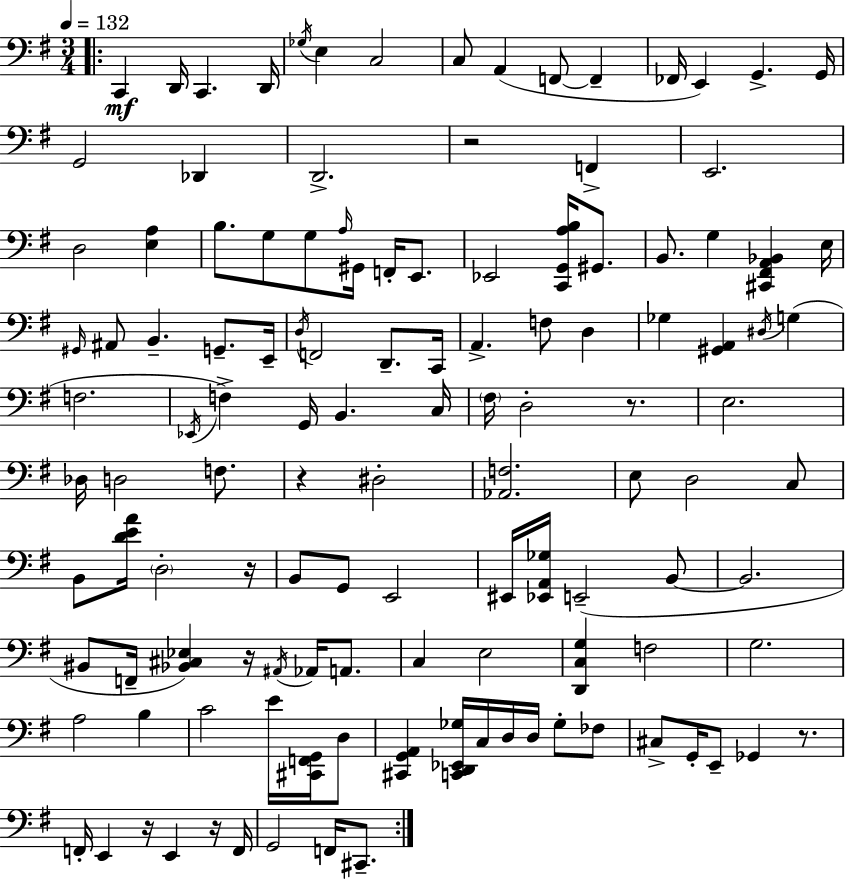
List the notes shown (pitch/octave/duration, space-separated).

C2/q D2/s C2/q. D2/s {Gb3/s} E3/q C3/h C3/e A2/q F2/e F2/q Fb2/s E2/q G2/q. G2/s G2/h Db2/q D2/h. R/h F2/q E2/h. D3/h [E3,A3]/q B3/e. G3/e G3/e {A3/s} G#2/s F2/s E2/e. Eb2/h [C2,G2,A3,B3]/s G#2/e. B2/e. G3/q [C#2,F#2,A2,Bb2]/q E3/s {G#2/s} A#2/e B2/q. G2/e. E2/s {D3/s} F2/h D2/e. C2/s A2/q. F3/e D3/q Gb3/q [G#2,A2]/q {D#3/s} G3/q F3/h. {Eb2/s} F3/q G2/s B2/q. C3/s F#3/s D3/h R/e. E3/h. Db3/s D3/h F3/e. R/q D#3/h [Ab2,F3]/h. E3/e D3/h C3/e B2/e [D4,E4,A4]/s D3/h R/s B2/e G2/e E2/h E#2/s [Eb2,A2,Gb3]/s E2/h B2/e B2/h. B#2/e F2/s [Bb2,C#3,Eb3]/q R/s {A#2/s} Ab2/s A2/e. C3/q E3/h [D2,C3,G3]/q F3/h G3/h. A3/h B3/q C4/h E4/s [C#2,F2,G2]/s D3/e [C#2,G2,A2]/q [C2,D2,Eb2,Gb3]/s C3/s D3/s D3/s Gb3/e Fb3/e C#3/e G2/s E2/e Gb2/q R/e. F2/s E2/q R/s E2/q R/s F2/s G2/h F2/s C#2/e.